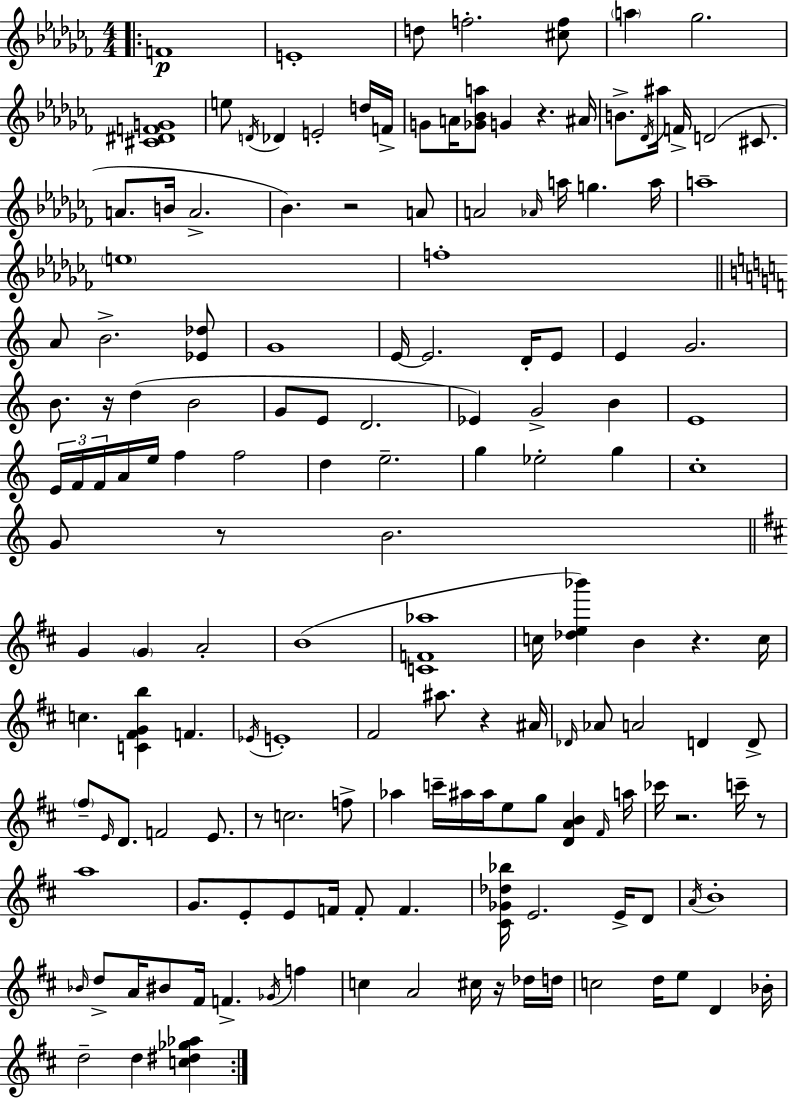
{
  \clef treble
  \numericTimeSignature
  \time 4/4
  \key aes \minor
  \repeat volta 2 { \bar ".|:" f'1\p | e'1-. | d''8 f''2.-. <cis'' f''>8 | \parenthesize a''4 ges''2. | \break <cis' dis' f' g'>1 | e''8 \acciaccatura { d'16 } des'4 e'2-. d''16 f'16-> | g'8 a'16 <ges' bes' a''>8 g'4 r4. ais'16 | b'8.-> \acciaccatura { des'16 } ais''16 f'16-> d'2( cis'8. | \break a'8. b'16 a'2.-> | bes'4.) r2 a'8 | a'2 \grace { aes'16 } a''16 g''4. a''16 | a''1-- | \break \parenthesize e''1 | f''1-. | \bar "||" \break \key c \major a'8 b'2.-> <ees' des''>8 | g'1 | e'16~ e'2. d'16-. e'8 | e'4 g'2. | \break b'8. r16 d''4( b'2 | g'8 e'8 d'2. | ees'4) g'2-> b'4 | e'1 | \break \tuplet 3/2 { e'16 f'16 f'16 } a'16 e''16 f''4 f''2 | d''4 e''2.-- | g''4 ees''2-. g''4 | c''1-. | \break g'8 r8 b'2. | \bar "||" \break \key b \minor g'4 \parenthesize g'4 a'2-. | b'1( | <c' f' aes''>1 | c''16 <des'' e'' bes'''>4) b'4 r4. c''16 | \break c''4. <c' fis' g' b''>4 f'4. | \acciaccatura { ees'16 } e'1-. | fis'2 ais''8. r4 ais'16 | \grace { des'16 } aes'8 a'2 d'4 d'8-> | \break \parenthesize fis''8-- \grace { e'16 } d'8. f'2 e'8. | r8 c''2. f''8-> | aes''4 c'''16-- ais''16 ais''16 e''8 g''8 <d' a' b'>4 \grace { fis'16 } a''16 | ces'''16 r2. c'''16-- r8 | \break a''1 | g'8. e'8-. e'8 f'16 f'8-. f'4. | <cis' ges' des'' bes''>16 e'2. e'16-> d'8 | \acciaccatura { a'16 } b'1-. | \break \grace { bes'16 } d''8-> a'16 bis'8 fis'16 f'4.-> \acciaccatura { ges'16 } f''4 | c''4 a'2 cis''16 r16 des''16 d''16 | c''2 d''16 e''8 d'4 bes'16-. | d''2-- d''4 <c'' dis'' ges'' aes''>4 | \break }
}